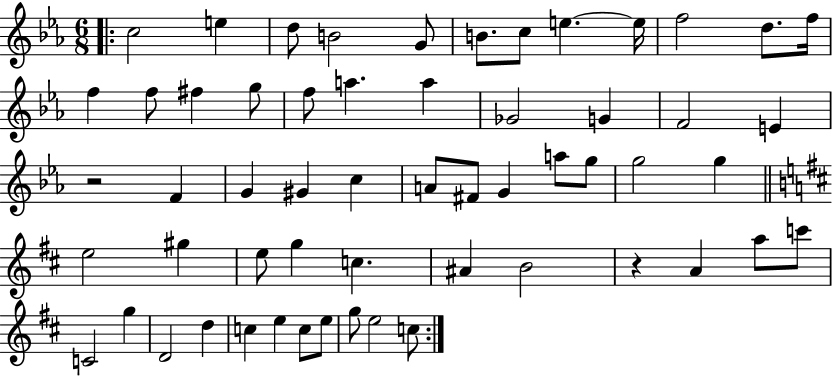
{
  \clef treble
  \numericTimeSignature
  \time 6/8
  \key ees \major
  \repeat volta 2 { \bar ".|:" c''2 e''4 | d''8 b'2 g'8 | b'8. c''8 e''4.~ e''16 | f''2 d''8. f''16 | \break f''4 f''8 fis''4 g''8 | f''8 a''4. a''4 | ges'2 g'4 | f'2 e'4 | \break r2 f'4 | g'4 gis'4 c''4 | a'8 fis'8 g'4 a''8 g''8 | g''2 g''4 | \break \bar "||" \break \key d \major e''2 gis''4 | e''8 g''4 c''4. | ais'4 b'2 | r4 a'4 a''8 c'''8 | \break c'2 g''4 | d'2 d''4 | c''4 e''4 c''8 e''8 | g''8 e''2 c''8 | \break }
}